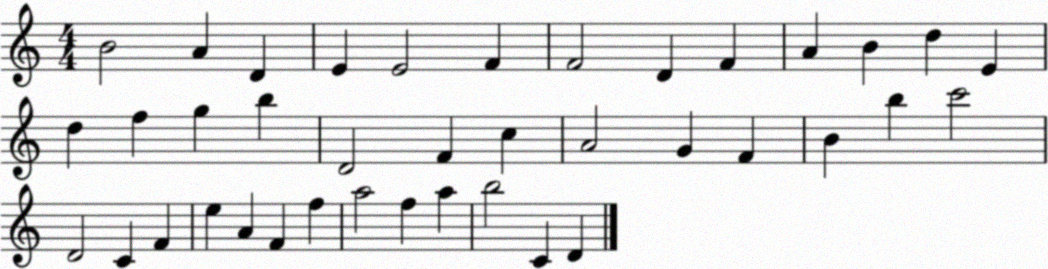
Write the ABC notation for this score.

X:1
T:
M:4/4
L:1/8
K:C
B4 A2 D2 | E2 E4 F2 | F4 D2 F2 | A2 B2 d2 E2 |
d2 f2 g2 b2 | D4 F2 c2 | A4 G2 F2 | B2 b2 c'4 |
D4 C2 F2 | e2 A2 F2 f2 | a4 f2 a2 | b4 C2 D2 |]